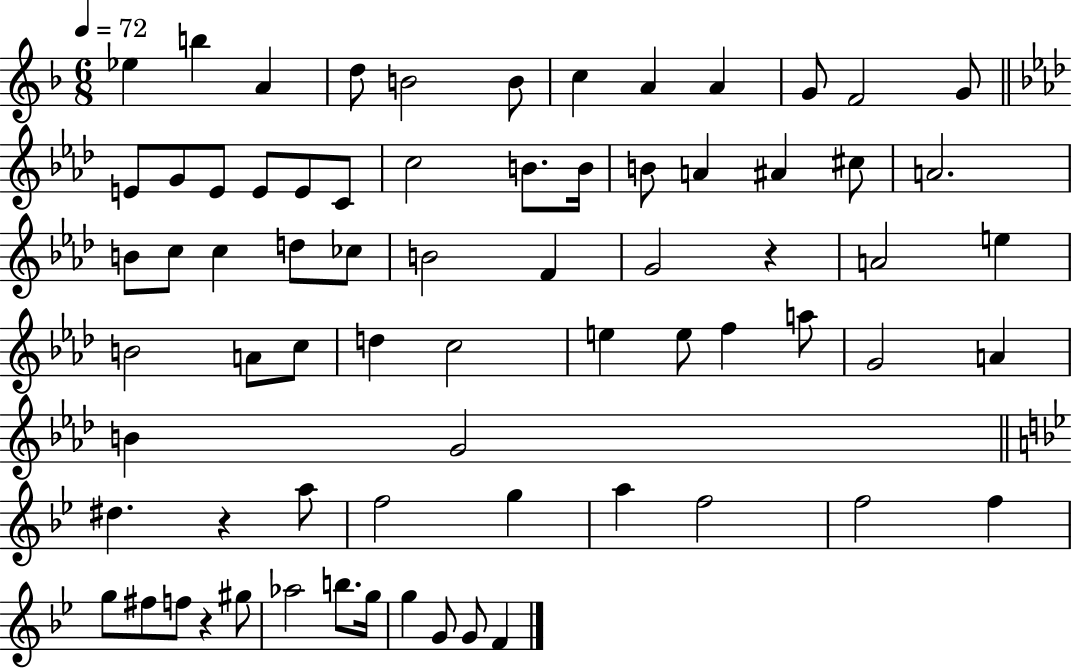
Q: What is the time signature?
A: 6/8